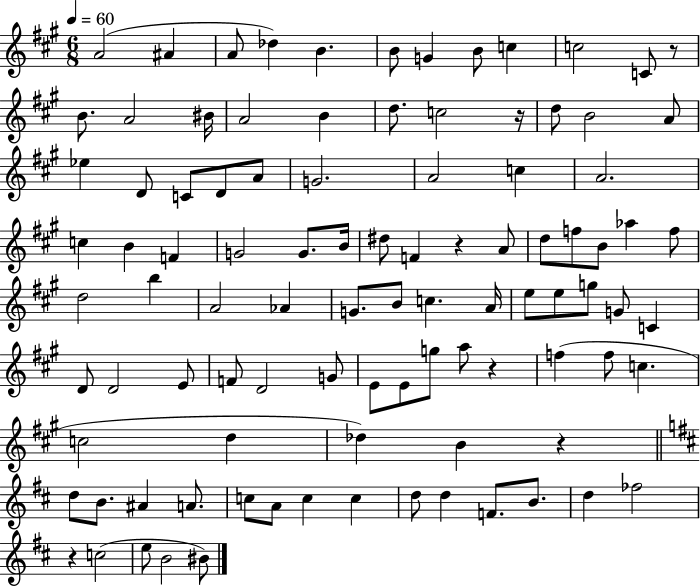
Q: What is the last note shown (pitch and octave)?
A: B#4